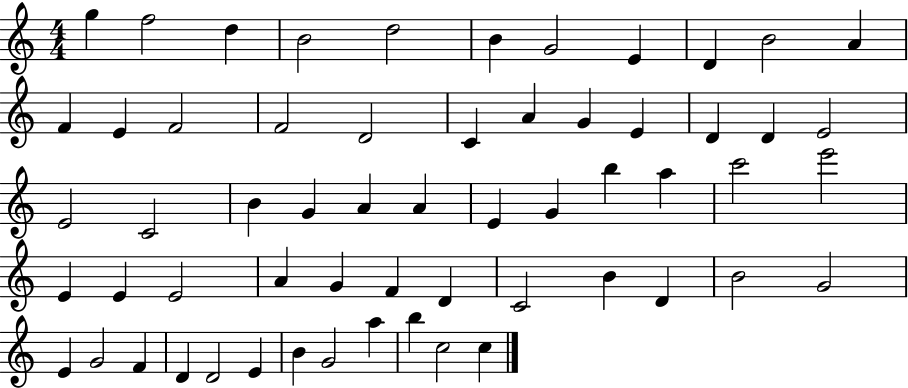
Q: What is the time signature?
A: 4/4